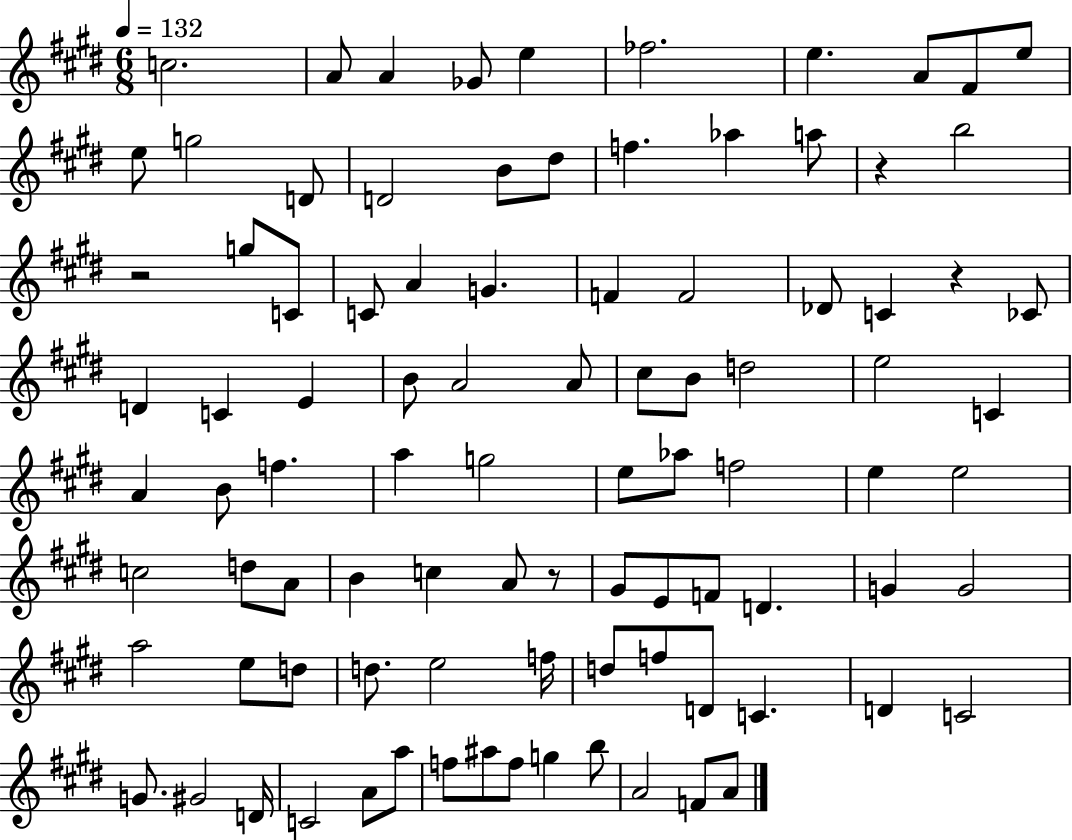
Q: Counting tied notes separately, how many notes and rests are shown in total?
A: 93